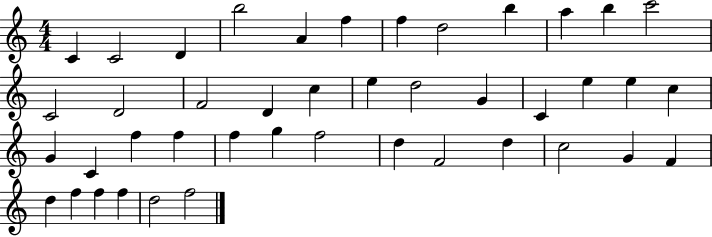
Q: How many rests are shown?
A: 0